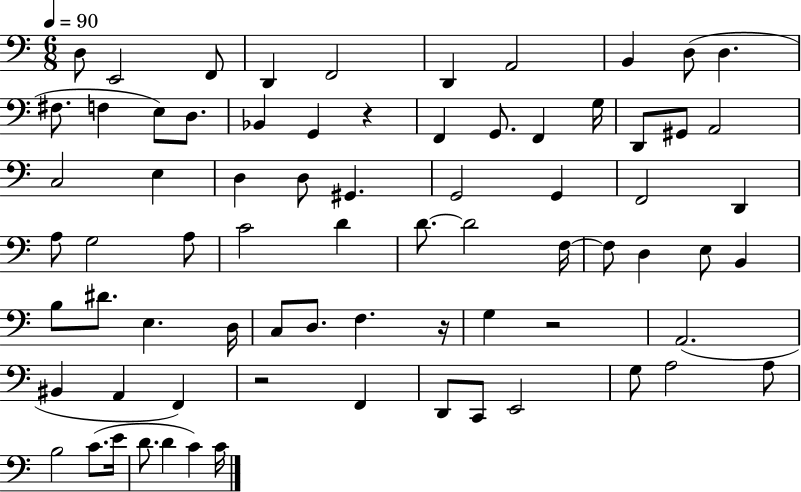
D3/e E2/h F2/e D2/q F2/h D2/q A2/h B2/q D3/e D3/q. F#3/e. F3/q E3/e D3/e. Bb2/q G2/q R/q F2/q G2/e. F2/q G3/s D2/e G#2/e A2/h C3/h E3/q D3/q D3/e G#2/q. G2/h G2/q F2/h D2/q A3/e G3/h A3/e C4/h D4/q D4/e. D4/h F3/s F3/e D3/q E3/e B2/q B3/e D#4/e. E3/q. D3/s C3/e D3/e. F3/q. R/s G3/q R/h A2/h. B#2/q A2/q F2/q R/h F2/q D2/e C2/e E2/h G3/e A3/h A3/e B3/h C4/e. E4/s D4/e. D4/q C4/q C4/s